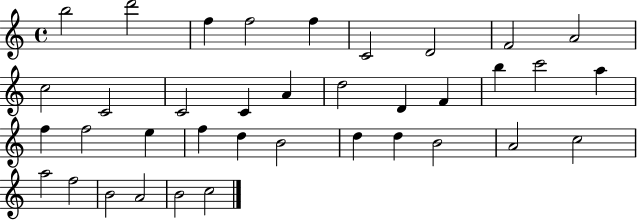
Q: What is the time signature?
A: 4/4